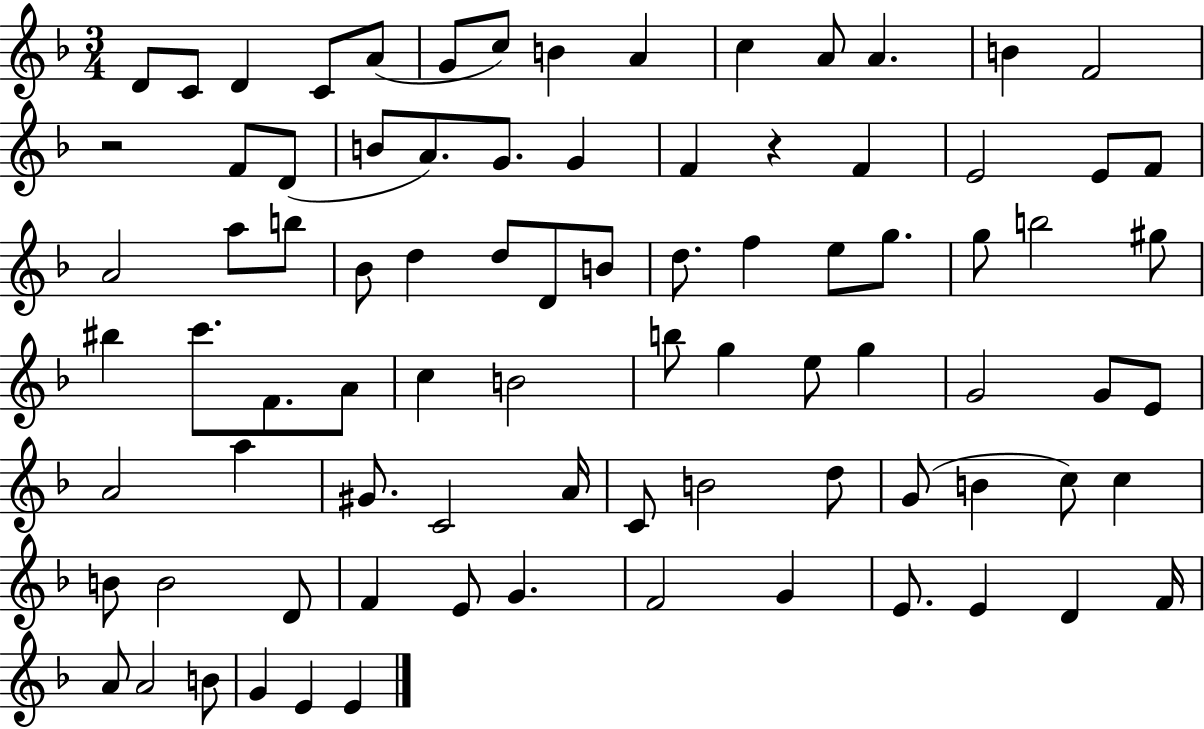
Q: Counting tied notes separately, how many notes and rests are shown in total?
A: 85